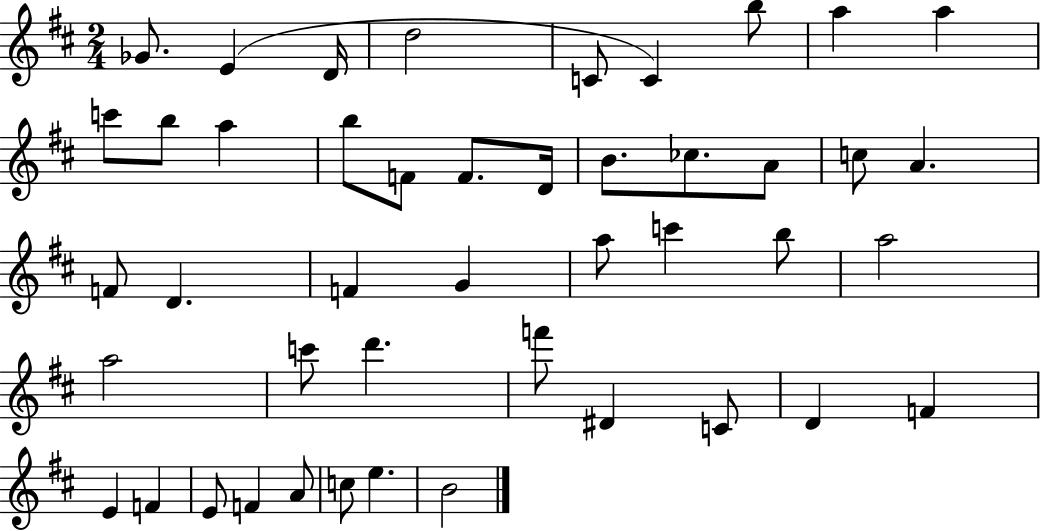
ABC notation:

X:1
T:
M:2/4
L:1/8
K:D
_G3/2 (E2 D/2 | d4 | =C =C2) b | a2 a2 |
=c' b a2 | b =F =F3/2 D/2 | B3/2 _c3/2 A | =c A3 |
=F D3 | =F2 G2 | a =c'2 b | a4 |
a4 | =c' d'3 | =f' ^D2 =C | D2 =F2 |
E2 =F2 | E =F2 A | =c e3 | B4 |]